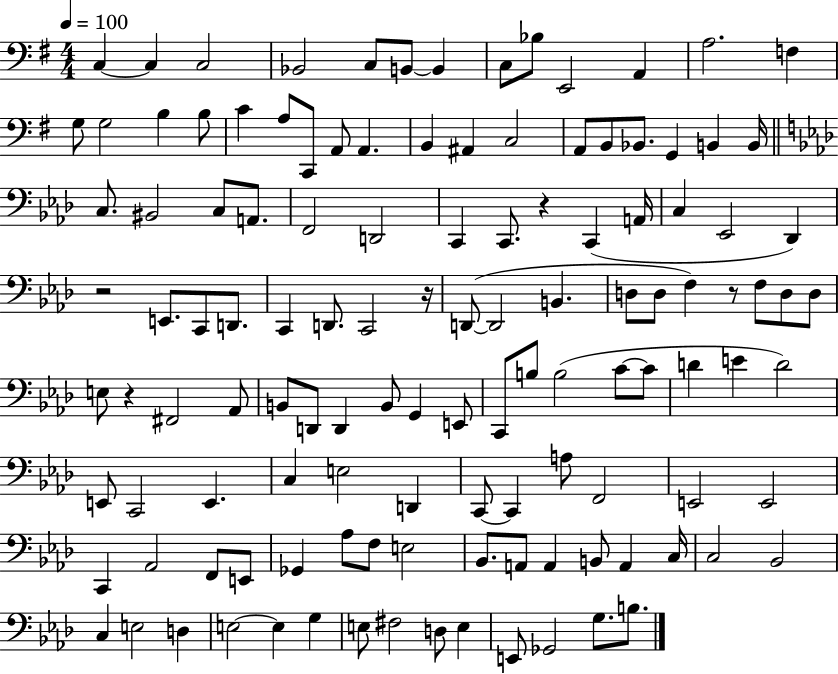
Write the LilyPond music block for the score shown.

{
  \clef bass
  \numericTimeSignature
  \time 4/4
  \key g \major
  \tempo 4 = 100
  c4~ c4 c2 | bes,2 c8 b,8~ b,4 | c8 bes8 e,2 a,4 | a2. f4 | \break g8 g2 b4 b8 | c'4 a8 c,8 a,8 a,4. | b,4 ais,4 c2 | a,8 b,8 bes,8. g,4 b,4 b,16 | \break \bar "||" \break \key aes \major c8. bis,2 c8 a,8. | f,2 d,2 | c,4 c,8. r4 c,4( a,16 | c4 ees,2 des,4) | \break r2 e,8. c,8 d,8. | c,4 d,8. c,2 r16 | d,8~( d,2 b,4. | d8 d8 f4) r8 f8 d8 d8 | \break e8 r4 fis,2 aes,8 | b,8 d,8 d,4 b,8 g,4 e,8 | c,8 b8 b2( c'8~ c'8 | d'4 e'4 d'2) | \break e,8 c,2 e,4. | c4 e2 d,4 | c,8~ c,4 a8 f,2 | e,2 e,2 | \break c,4 aes,2 f,8 e,8 | ges,4 aes8 f8 e2 | bes,8. a,8 a,4 b,8 a,4 c16 | c2 bes,2 | \break c4 e2 d4 | e2~ e4 g4 | e8 fis2 d8 e4 | e,8 ges,2 g8. b8. | \break \bar "|."
}